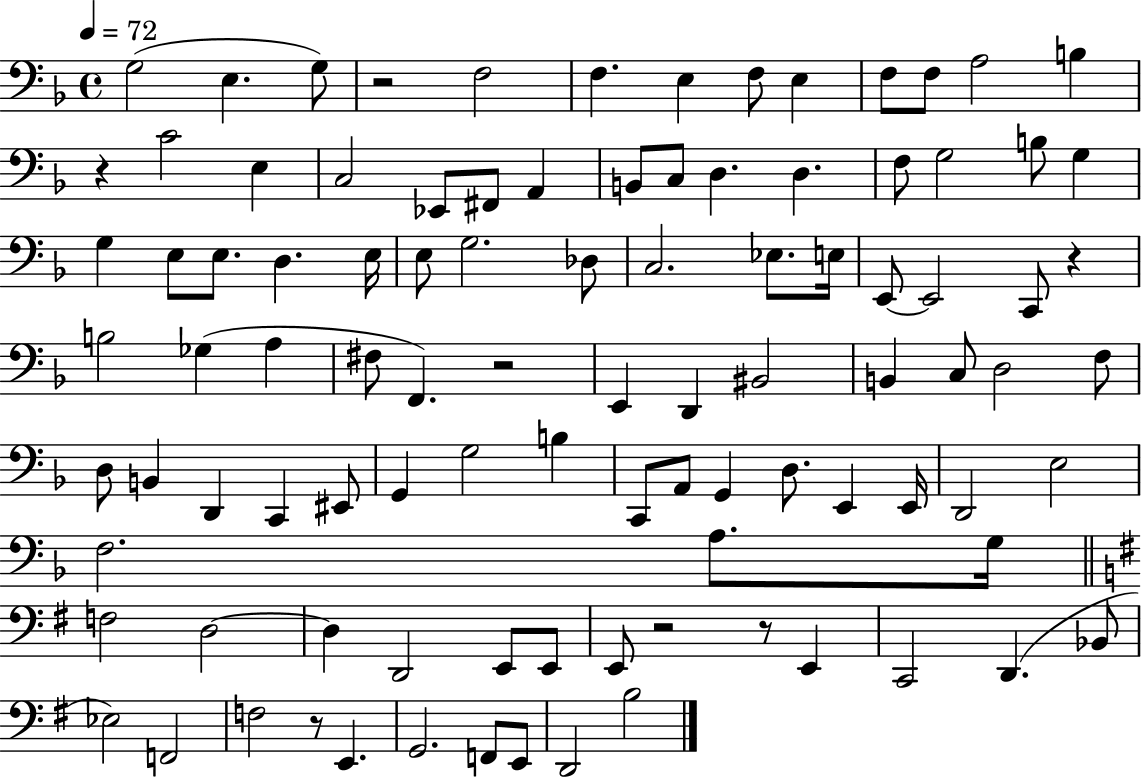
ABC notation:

X:1
T:
M:C
L:1/8
Q:1/4=72
K:F clef=bass
(G,4 E,3 G,) | z4 F,4 | F,3 E,2 F, E,2 | F, F, A,4 =B,2 |
z2 C4 E,2 | C,4 _E,, ^F,, A,,2 | =B,, C, D,3 D,3 | F, G,4 =B, G,2 |
G,2 E, E,3/2 D,3 E,/2 | E, G,6 _D, | C,6 _E,3/2 =E,/2 | E,,- E,,4 C,, z2 |
=B,4 (_G,2 A,2 | ^F, =F,,3) z4 | E,,2 D,,2 ^B,,4 | =B,,2 C, D,4 F, |
D, =B,,2 D,,2 C,,2 ^E,, | G,,2 G,4 =B,2 | C,, A,, G,,2 D,3/2 E,,2 E,,/2 | D,,4 E,4 |
F,6 A,3/2 G,/2 ||
K:G clef=bass
=F,4 D,4- | D,2 D,,4 E,, E,, | E,, z4 z E,,2 | C,,4 (D,,3 _B,, |
_E,4) =F,,4 | =F,4 z E,,3 | G,,6 =F,, E,, | D,,4 B,4 |]